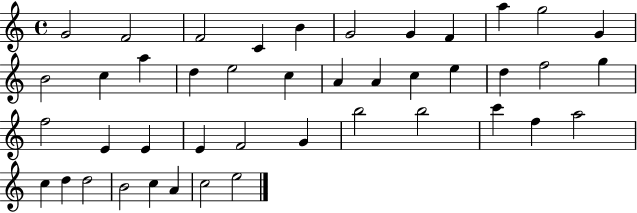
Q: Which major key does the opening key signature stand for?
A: C major